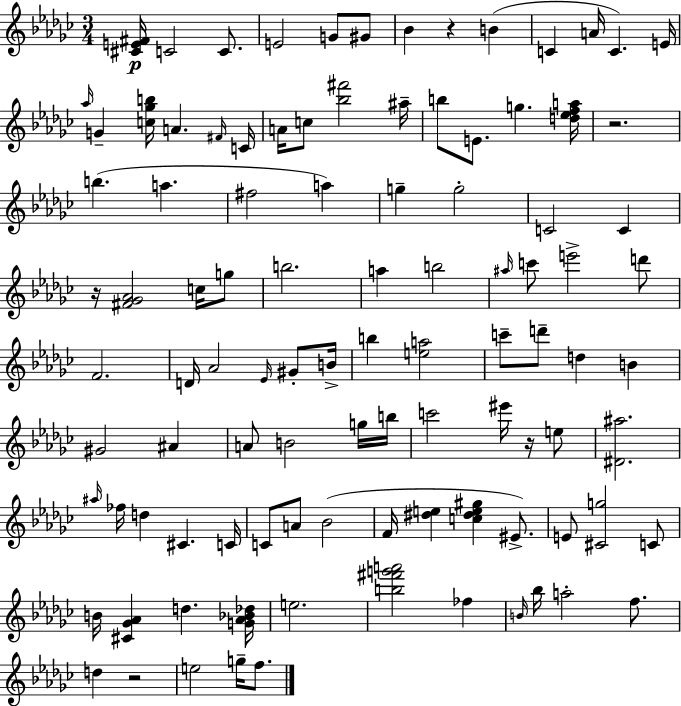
{
  \clef treble
  \numericTimeSignature
  \time 3/4
  \key ees \minor
  <cis' e' fis'>16\p c'2 c'8. | e'2 g'8 gis'8 | bes'4 r4 b'4( | c'4 a'16 c'4.) e'16 | \break \grace { aes''16 } g'4-- <c'' ges'' b''>16 a'4. \grace { fis'16 } c'16 | a'16 c''8 <bes'' fis'''>2 ais''16-- | b''8 e'8. g''4. <d'' ees'' f'' a''>16 | r2. | \break b''4.( a''4. | fis''2 a''4) | g''4-- g''2-. | c'2 c'4 | \break r16 <fis' ges' aes'>2 c''16 g''8 | b''2. | a''4 b''2 | \grace { ais''16 } c'''8 e'''2-> d'''8 | \break f'2. | d'16 aes'2 \grace { ees'16 } gis'8-. b'16-> | b''4 <e'' a''>2 | c'''8-- d'''8-- d''4 b'4 | \break gis'2 ais'4 | a'8 b'2 g''16 b''16 | c'''2 eis'''16 r16 e''8 | <dis' ais''>2. | \break \grace { ais''16 } fes''16 d''4 cis'4. c'16 | c'8 a'8 bes'2( | f'16 <dis'' e''>4 <c'' dis'' e'' gis''>4 eis'8.->) | e'8 <cis' g''>2 c'8 | \break b'16 <cis' ges' aes'>4 d''4. <g' aes' bes' des''>16 | e''2. | <b'' fis''' g''' a'''>2 fes''4 | \grace { b'16 } bes''16 a''2-. f''8. | \break d''4 r2 | e''2 g''16-- f''8. | \bar "|."
}